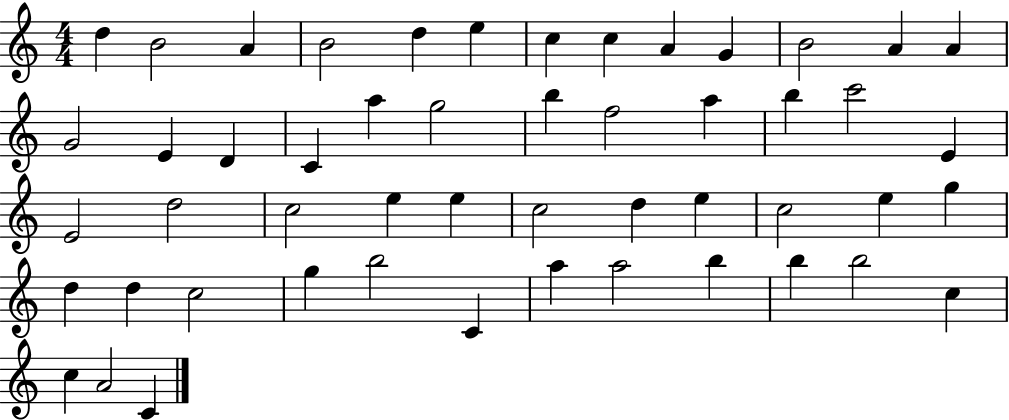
D5/q B4/h A4/q B4/h D5/q E5/q C5/q C5/q A4/q G4/q B4/h A4/q A4/q G4/h E4/q D4/q C4/q A5/q G5/h B5/q F5/h A5/q B5/q C6/h E4/q E4/h D5/h C5/h E5/q E5/q C5/h D5/q E5/q C5/h E5/q G5/q D5/q D5/q C5/h G5/q B5/h C4/q A5/q A5/h B5/q B5/q B5/h C5/q C5/q A4/h C4/q